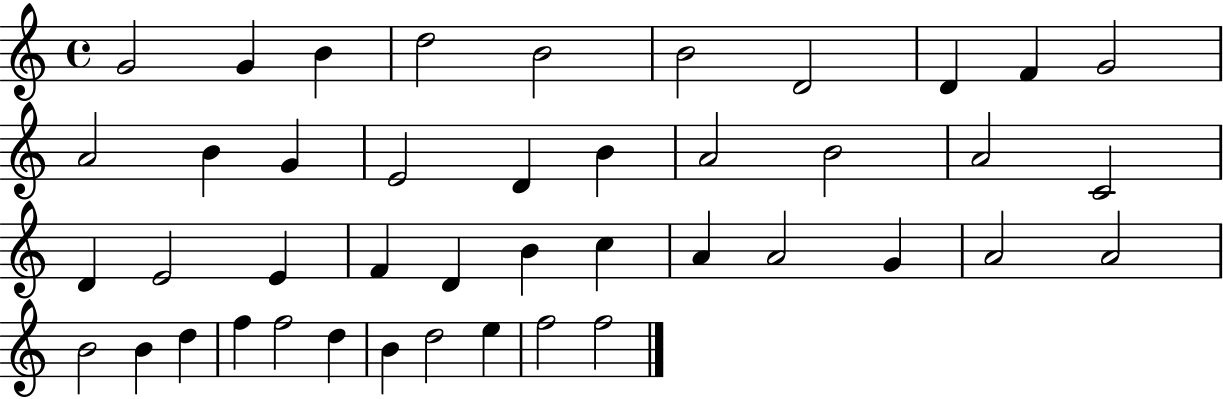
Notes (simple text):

G4/h G4/q B4/q D5/h B4/h B4/h D4/h D4/q F4/q G4/h A4/h B4/q G4/q E4/h D4/q B4/q A4/h B4/h A4/h C4/h D4/q E4/h E4/q F4/q D4/q B4/q C5/q A4/q A4/h G4/q A4/h A4/h B4/h B4/q D5/q F5/q F5/h D5/q B4/q D5/h E5/q F5/h F5/h